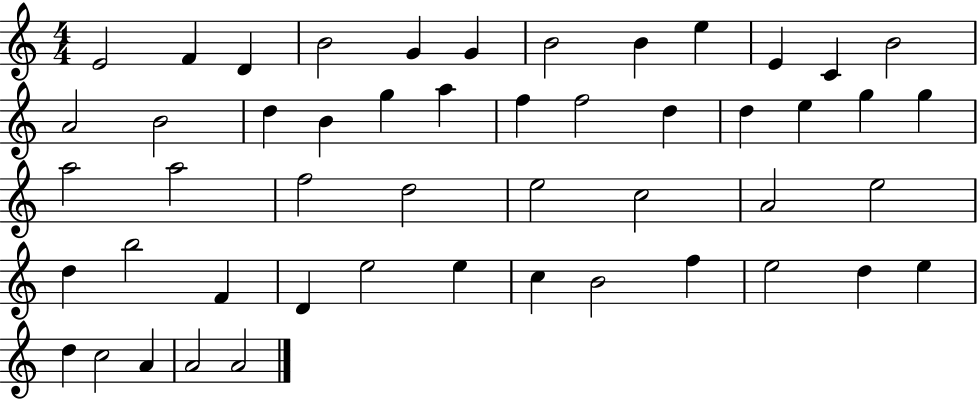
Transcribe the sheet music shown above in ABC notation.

X:1
T:
M:4/4
L:1/8
K:C
E4 F2 D2 | B4 G2 G2 | B4 B2 e2 | E2 C2 B4 |
A4 B4 | d2 B2 g2 a2 | f2 f4 d2 | d2 e2 g2 g2 |
a4 a4 | f4 d4 | e4 c4 | A4 e4 |
d2 b4 F2 | D2 e4 e2 | c2 B4 f2 | e4 d2 e2 |
d2 c4 A2 | A4 A4 |]